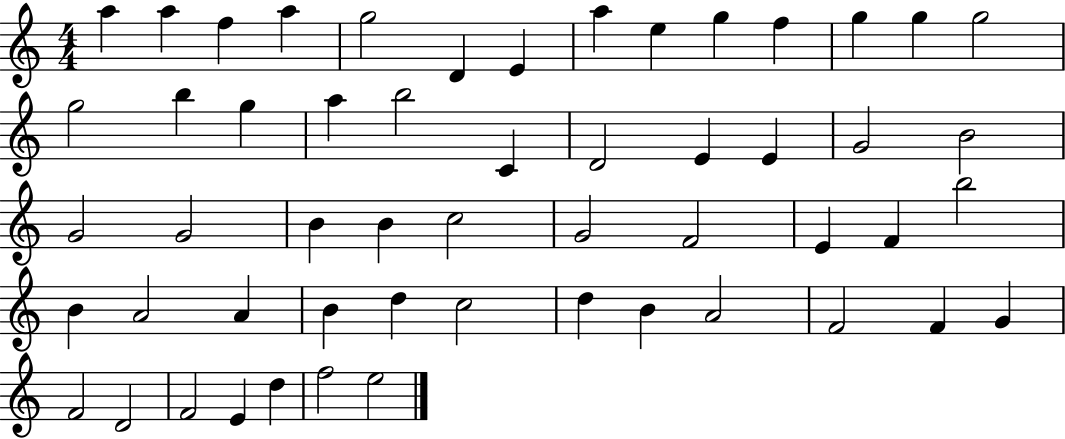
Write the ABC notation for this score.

X:1
T:
M:4/4
L:1/8
K:C
a2 a2 f2 a2 | g4 D2 E2 | a2 e2 g2 f2 | g2 g2 g4 |
g4 b2 g2 | a2 b4 C2 | D4 E2 E2 | G4 B4 |
G4 G4 | B2 B2 c4 | G4 F4 | E2 F2 b4 |
B2 A4 A2 | B2 d2 c4 | d2 B2 A4 | F4 F2 G2 |
F4 D4 | F4 E2 d2 | f4 e4 |]